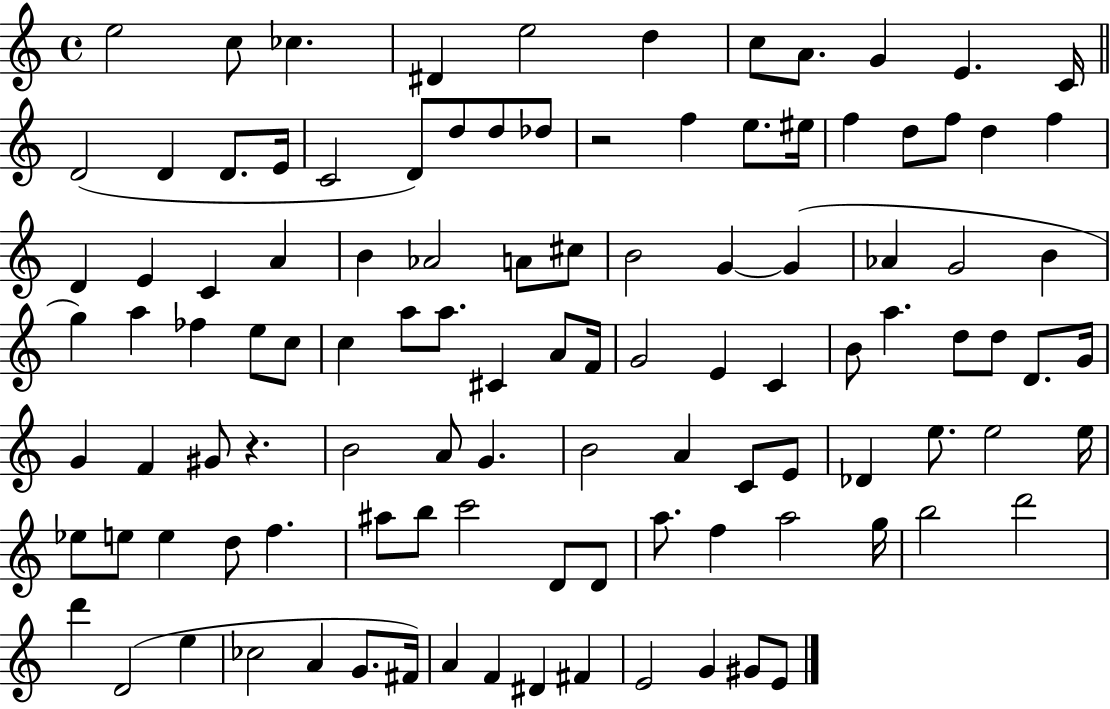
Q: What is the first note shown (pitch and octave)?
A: E5